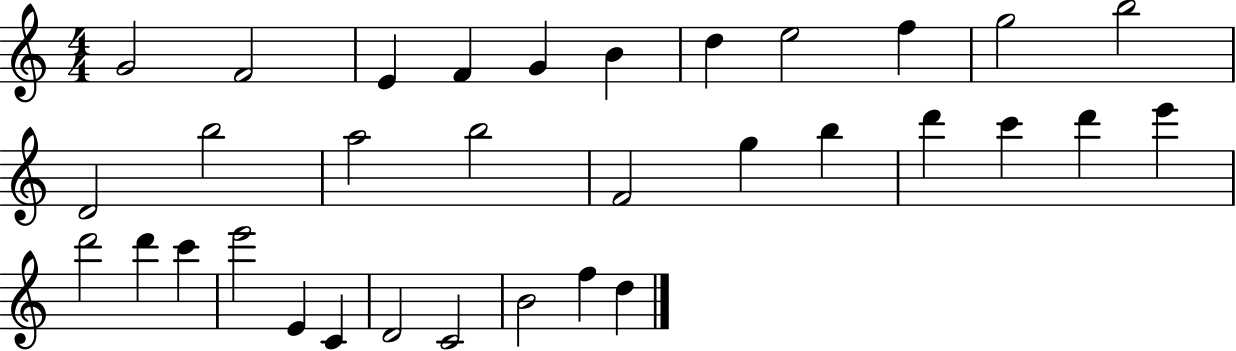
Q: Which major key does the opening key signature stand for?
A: C major